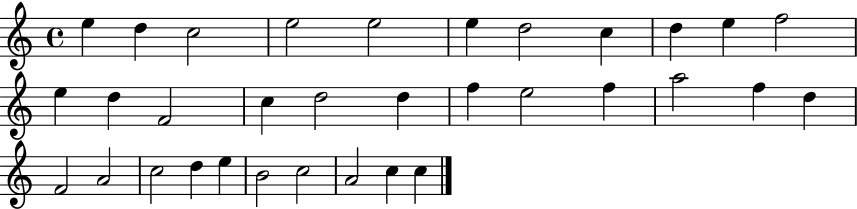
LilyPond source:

{
  \clef treble
  \time 4/4
  \defaultTimeSignature
  \key c \major
  e''4 d''4 c''2 | e''2 e''2 | e''4 d''2 c''4 | d''4 e''4 f''2 | \break e''4 d''4 f'2 | c''4 d''2 d''4 | f''4 e''2 f''4 | a''2 f''4 d''4 | \break f'2 a'2 | c''2 d''4 e''4 | b'2 c''2 | a'2 c''4 c''4 | \break \bar "|."
}